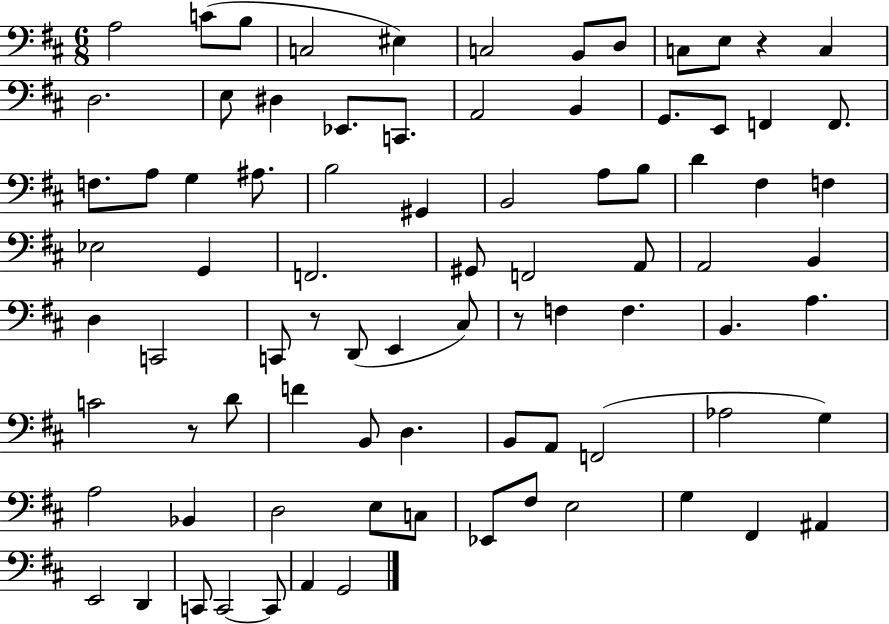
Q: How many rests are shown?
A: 4